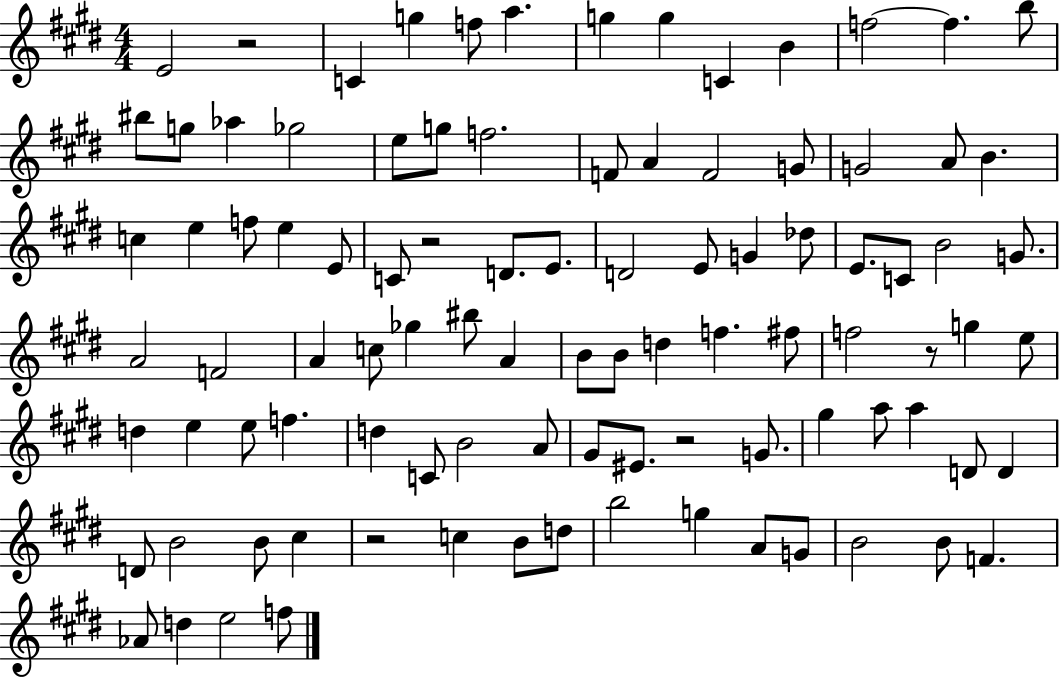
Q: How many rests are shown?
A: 5